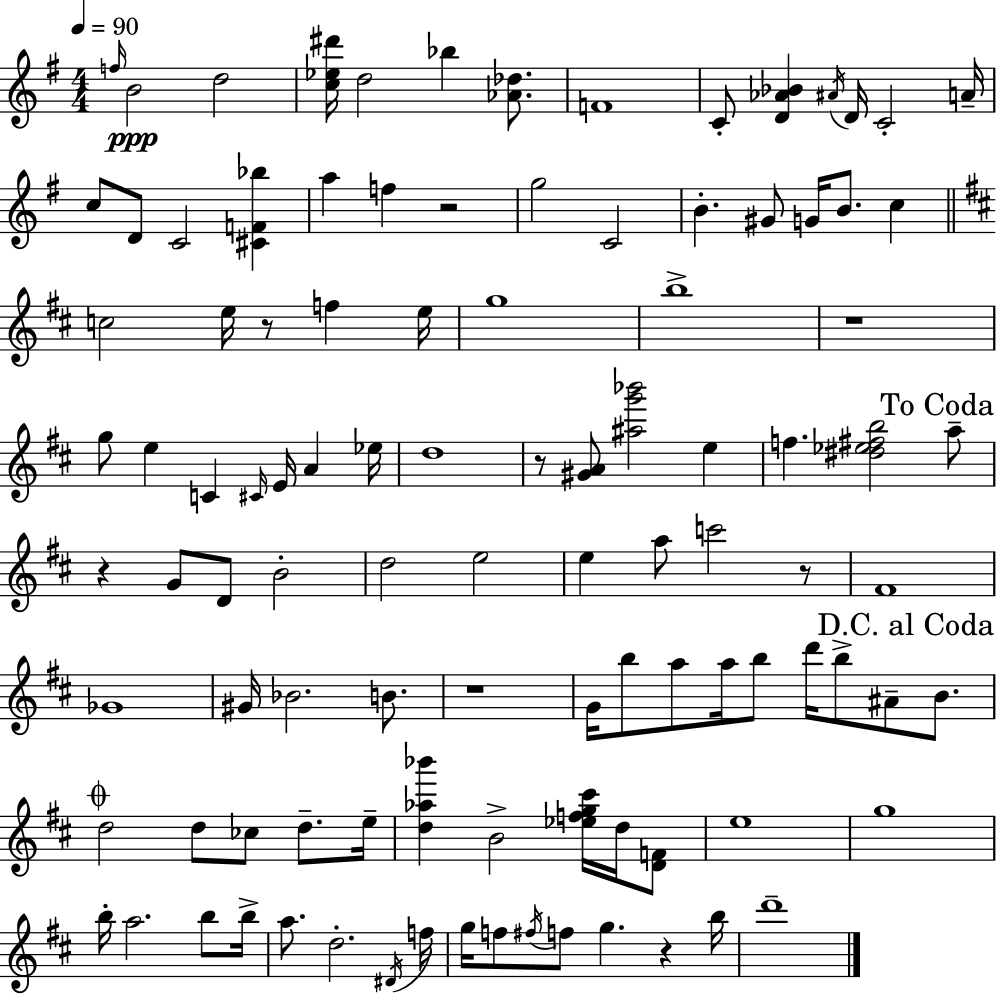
{F5/s} B4/h D5/h [C5,Eb5,D#6]/s D5/h Bb5/q [Ab4,Db5]/e. F4/w C4/e [D4,Ab4,Bb4]/q {A#4/s} D4/s C4/h A4/s C5/e D4/e C4/h [C#4,F4,Bb5]/q A5/q F5/q R/h G5/h C4/h B4/q. G#4/e G4/s B4/e. C5/q C5/h E5/s R/e F5/q E5/s G5/w B5/w R/w G5/e E5/q C4/q {C#4/s} E4/s A4/q Eb5/s D5/w R/e [G#4,A4]/e [A#5,G6,Bb6]/h E5/q F5/q. [D#5,Eb5,F#5,B5]/h A5/e R/q G4/e D4/e B4/h D5/h E5/h E5/q A5/e C6/h R/e F#4/w Gb4/w G#4/s Bb4/h. B4/e. R/w G4/s B5/e A5/e A5/s B5/e D6/s B5/e A#4/e B4/e. D5/h D5/e Cb5/e D5/e. E5/s [D5,Ab5,Bb6]/q B4/h [Eb5,F5,G5,C#6]/s D5/s [D4,F4]/e E5/w G5/w B5/s A5/h. B5/e B5/s A5/e. D5/h. {D#4/s} F5/s G5/s F5/e {F#5/s} F5/e G5/q. R/q B5/s D6/w